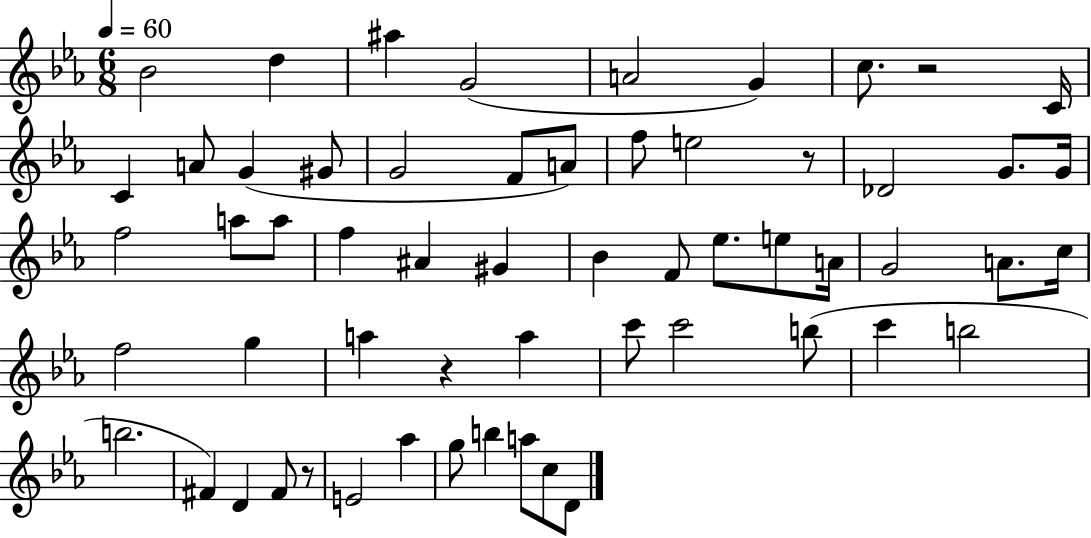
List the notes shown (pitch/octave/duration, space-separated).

Bb4/h D5/q A#5/q G4/h A4/h G4/q C5/e. R/h C4/s C4/q A4/e G4/q G#4/e G4/h F4/e A4/e F5/e E5/h R/e Db4/h G4/e. G4/s F5/h A5/e A5/e F5/q A#4/q G#4/q Bb4/q F4/e Eb5/e. E5/e A4/s G4/h A4/e. C5/s F5/h G5/q A5/q R/q A5/q C6/e C6/h B5/e C6/q B5/h B5/h. F#4/q D4/q F#4/e R/e E4/h Ab5/q G5/e B5/q A5/e C5/e D4/e